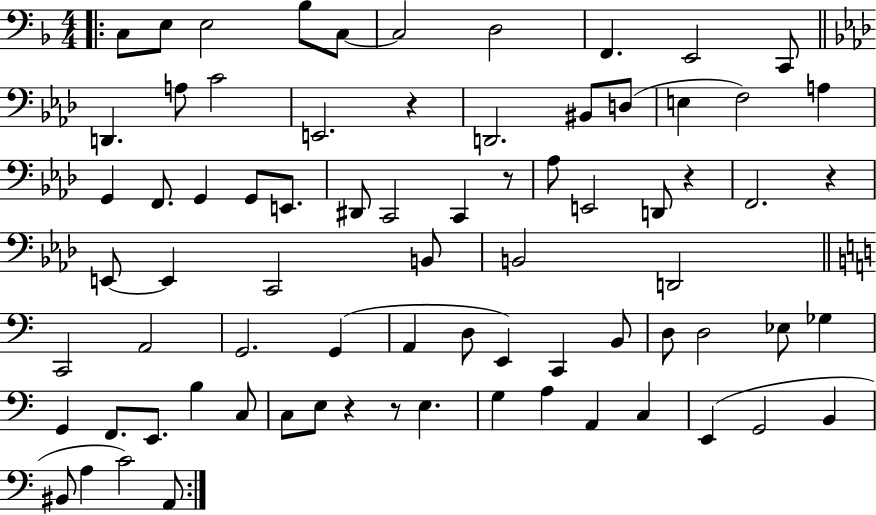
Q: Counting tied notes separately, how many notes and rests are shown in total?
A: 76